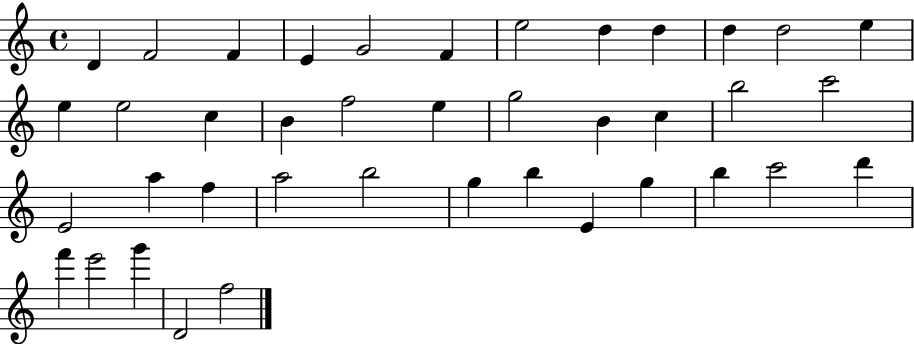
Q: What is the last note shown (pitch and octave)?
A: F5